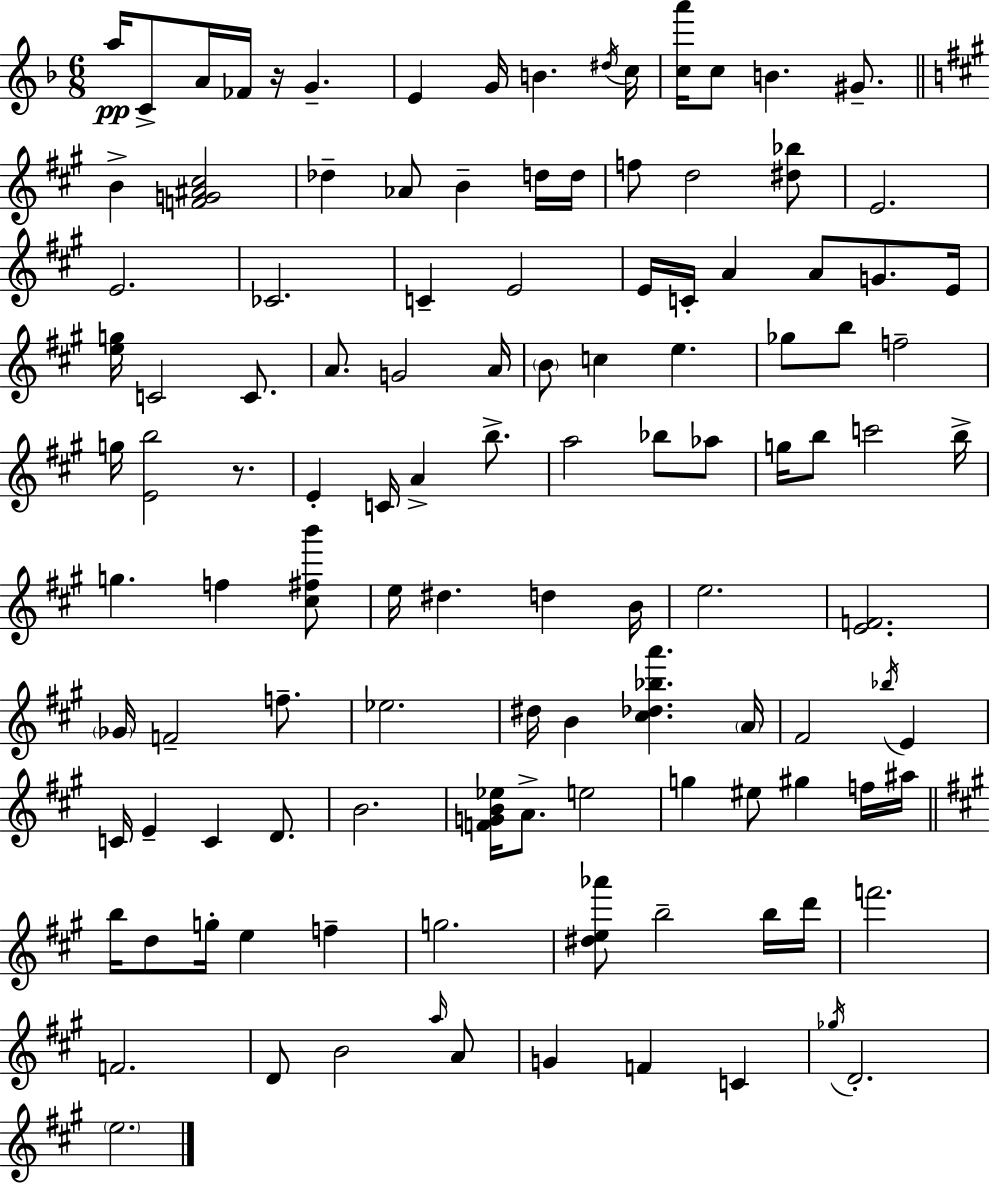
A5/s C4/e A4/s Fb4/s R/s G4/q. E4/q G4/s B4/q. {D#5/s} C5/s [C5,A6]/s C5/e B4/q. G#4/e. B4/q [F4,G4,A#4,C#5]/h Db5/q Ab4/e B4/q D5/s D5/s F5/e D5/h [D#5,Bb5]/e E4/h. E4/h. Cb4/h. C4/q E4/h E4/s C4/s A4/q A4/e G4/e. E4/s [E5,G5]/s C4/h C4/e. A4/e. G4/h A4/s B4/e C5/q E5/q. Gb5/e B5/e F5/h G5/s [E4,B5]/h R/e. E4/q C4/s A4/q B5/e. A5/h Bb5/e Ab5/e G5/s B5/e C6/h B5/s G5/q. F5/q [C#5,F#5,B6]/e E5/s D#5/q. D5/q B4/s E5/h. [E4,F4]/h. Gb4/s F4/h F5/e. Eb5/h. D#5/s B4/q [C#5,Db5,Bb5,A6]/q. A4/s F#4/h {Bb5/s} E4/q C4/s E4/q C4/q D4/e. B4/h. [F4,G4,B4,Eb5]/s A4/e. E5/h G5/q E#5/e G#5/q F5/s A#5/s B5/s D5/e G5/s E5/q F5/q G5/h. [D#5,E5,Ab6]/e B5/h B5/s D6/s F6/h. F4/h. D4/e B4/h {A5/s} A4/e G4/q F4/q C4/q {Gb5/s} D4/h. E5/h.